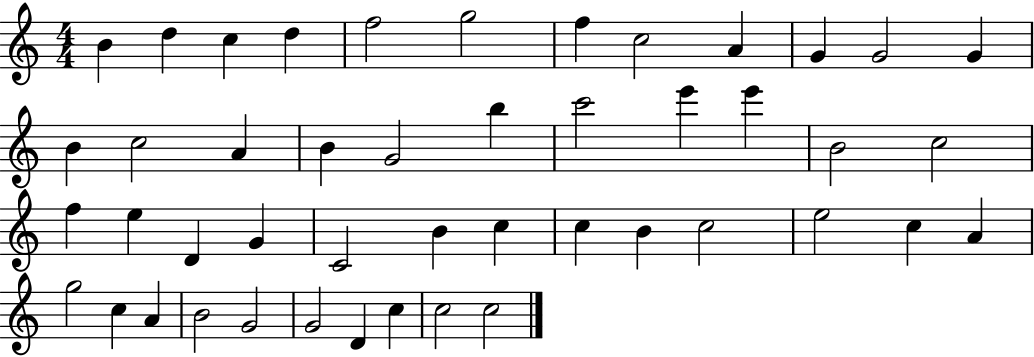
X:1
T:
M:4/4
L:1/8
K:C
B2 d2 c2 d2 | f4 g4 | f2 c4 A2 | G2 G4 G2 |
B2 c4 A2 | B2 G4 b2 | c'4 e'2 e'2 | B4 c4 |
f2 e2 D2 G2 | C4 B2 c2 | c2 B2 c4 | e4 c2 A2 |
g4 c2 A2 | B4 G4 | G4 D2 c2 | c4 c4 |]